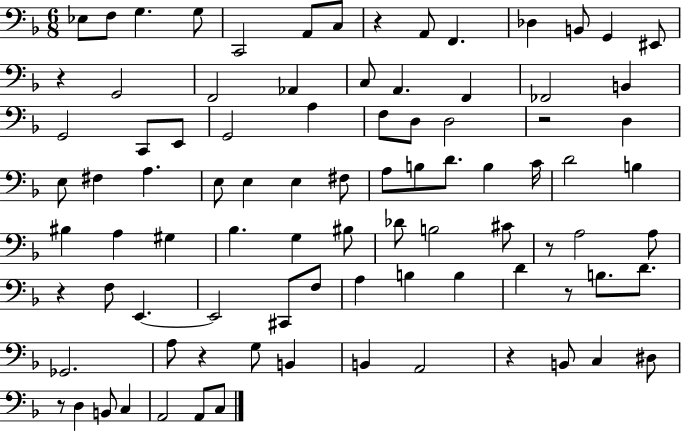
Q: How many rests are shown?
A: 9